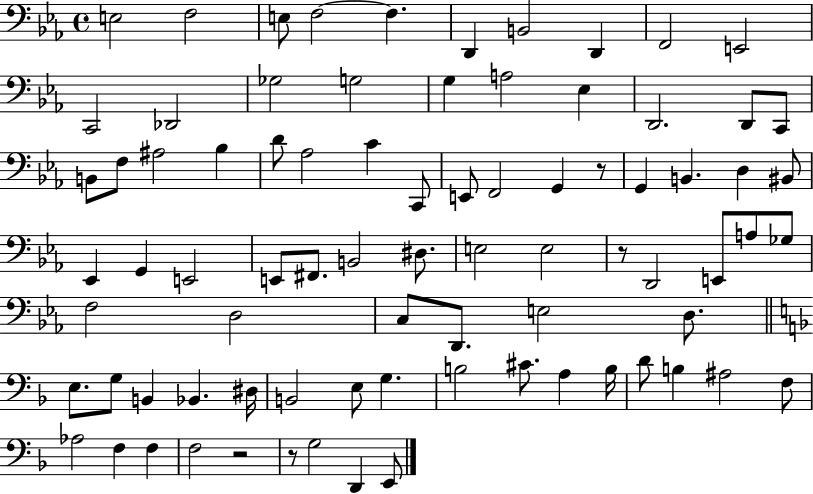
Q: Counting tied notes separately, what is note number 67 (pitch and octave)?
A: D4